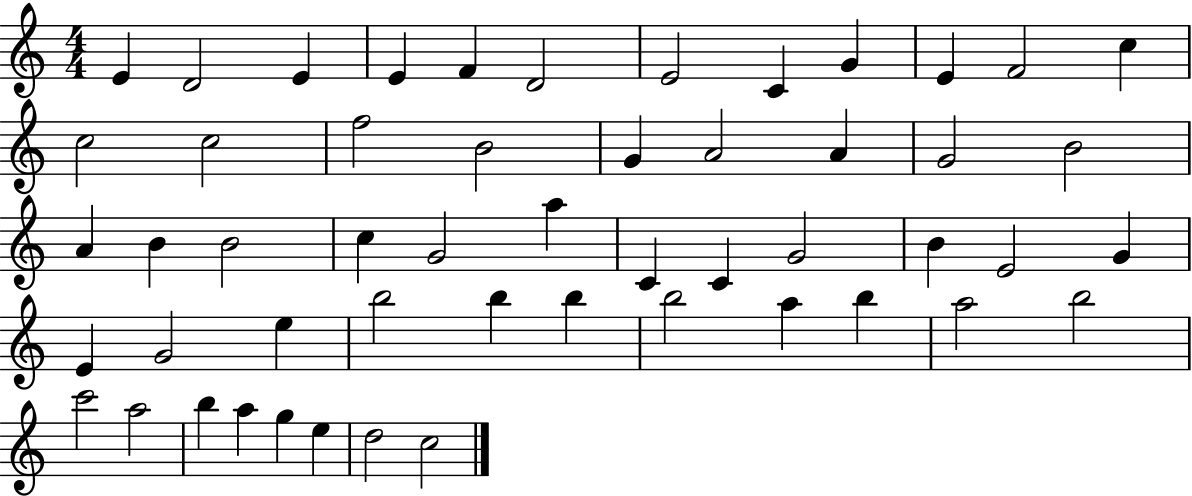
X:1
T:
M:4/4
L:1/8
K:C
E2 D4 E2 | E2 F2 D4 | E4 C2 G2 | E2 F4 c2 |
c4 c4 | f4 B4 | G2 A4 A2 | G4 B4 |
A2 B2 B4 | c2 G4 a2 | C2 C2 G4 | B2 E4 G2 |
E2 G4 e2 | b4 b2 b2 | b4 a2 b2 | a4 b4 |
c'4 a4 | b2 a2 g2 e2 | d4 c4 |]